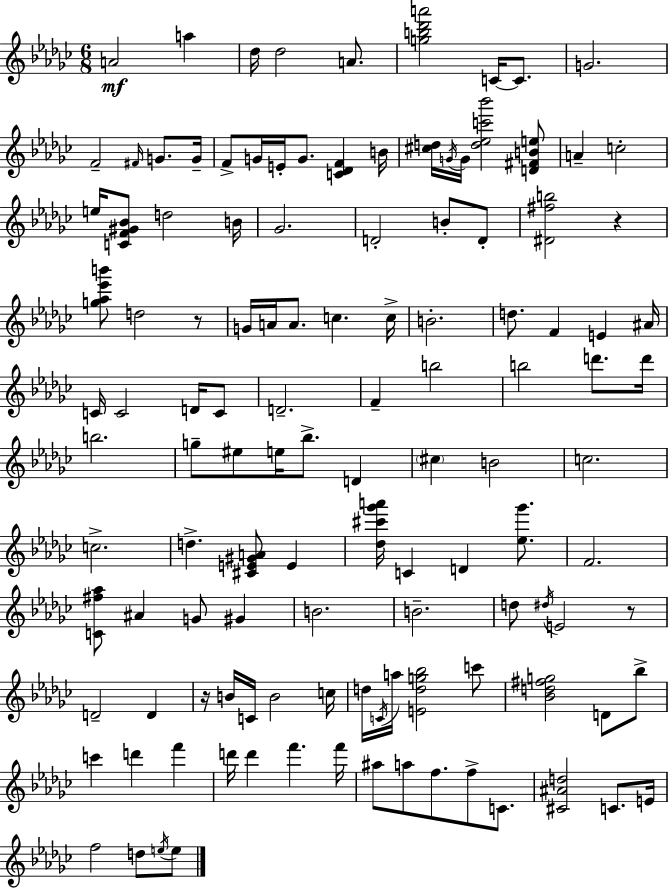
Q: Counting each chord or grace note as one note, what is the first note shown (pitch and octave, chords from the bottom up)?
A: A4